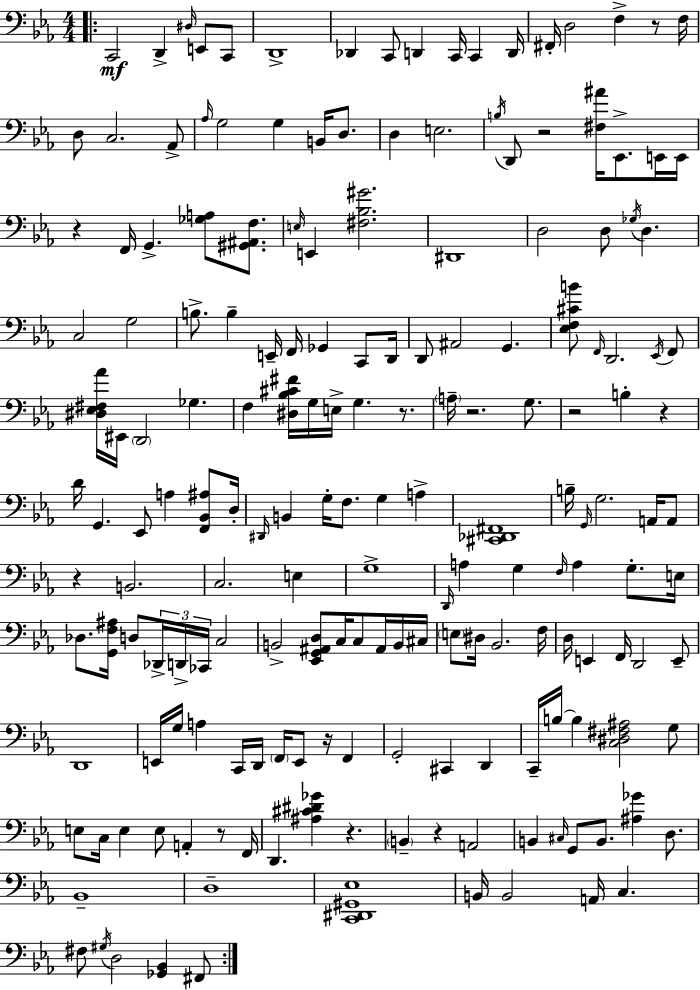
{
  \clef bass
  \numericTimeSignature
  \time 4/4
  \key ees \major
  \repeat volta 2 { \bar ".|:" c,2\mf d,4-> \grace { dis16 } e,8 c,8 | d,1-> | des,4 c,8 d,4 c,16 c,4 d,16 | fis,16-. d2 f4-> r8 f16 | \break d8 c2. aes,8-> | \grace { aes16 } g2 g4 b,16 d8. | d4 e2. | \acciaccatura { b16 } d,8 r2 <fis ais'>16 ees,8.-> e,16 e,16 | \break r4 f,16 g,4.-> <ges a>8 <gis, ais, f>8. | \grace { e16 } e,4 <fis bes gis'>2. | dis,1 | d2 d8 \acciaccatura { ges16 } d4. | \break c2 g2 | b8.-> b4-- e,16-- f,16 ges,4 c,8 d,16 | d,8 ais,2 g,4. | <ees f cis' b'>8 \grace { f,16 } d,2. \acciaccatura { ees,16 } f,8 | \break <dis ees fis aes'>16 eis,16 \parenthesize d,2 ges4. | f4 <dis bes cis' fis'>16 g16 e16-> g4. r8. | \parenthesize a16-- r2. g8. | r2 b4-. r4 | \break d'16 g,4. ees,8 a4 <f, bes, ais>8 d16-. | \grace { dis,16 } b,4 g16-. f8. g4 a4-> | <cis, des, fis,>1 | b16-- \grace { g,16 } g2. a,16 a,8 | \break r4 b,2. | c2. e4 | g1-> | \grace { d,16 } a4 g4 \grace { f16 } a4 g8.-. e16 | \break des8. <g, f ais>16 d8 \tuplet 3/2 { des,16-> d,16-> ces,16 } c2 | b,2-> <ees, g, ais, d>8 c16 c8 ais,16 b,16 cis16 | \parenthesize e8 dis16 bes,2. f16 | d16 e,4 f,16 d,2 e,8-- | \break d,1 | e,16 g16 a4 c,16 d,16 \parenthesize f,16 e,8 r16 f,4 | g,2-. cis,4 d,4 | c,16-- b16~ b4 <c dis fis ais>2 g8 | \break e8 c16 e4 e8 a,4-. r8 f,16 | d,4. <ais cis' dis' ges'>4 r4. | \parenthesize b,4-- r4 a,2 | b,4 \grace { cis16 } g,8 b,8. <ais ges'>4 d8. | \break bes,1-- | d1-- | <c, dis, gis, ees>1 | b,16 b,2 a,16 c4. | \break fis8 \acciaccatura { gis16 } d2 <ges, bes,>4 fis,8 | }
}